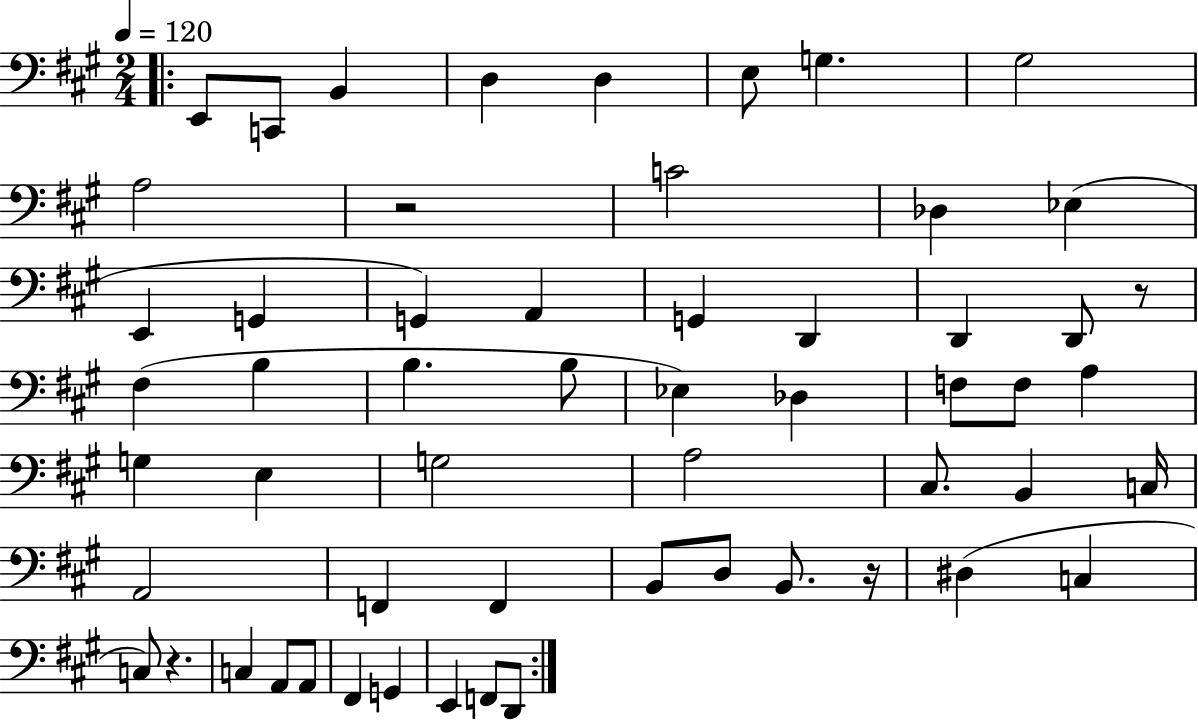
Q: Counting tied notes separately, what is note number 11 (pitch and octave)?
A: Db3